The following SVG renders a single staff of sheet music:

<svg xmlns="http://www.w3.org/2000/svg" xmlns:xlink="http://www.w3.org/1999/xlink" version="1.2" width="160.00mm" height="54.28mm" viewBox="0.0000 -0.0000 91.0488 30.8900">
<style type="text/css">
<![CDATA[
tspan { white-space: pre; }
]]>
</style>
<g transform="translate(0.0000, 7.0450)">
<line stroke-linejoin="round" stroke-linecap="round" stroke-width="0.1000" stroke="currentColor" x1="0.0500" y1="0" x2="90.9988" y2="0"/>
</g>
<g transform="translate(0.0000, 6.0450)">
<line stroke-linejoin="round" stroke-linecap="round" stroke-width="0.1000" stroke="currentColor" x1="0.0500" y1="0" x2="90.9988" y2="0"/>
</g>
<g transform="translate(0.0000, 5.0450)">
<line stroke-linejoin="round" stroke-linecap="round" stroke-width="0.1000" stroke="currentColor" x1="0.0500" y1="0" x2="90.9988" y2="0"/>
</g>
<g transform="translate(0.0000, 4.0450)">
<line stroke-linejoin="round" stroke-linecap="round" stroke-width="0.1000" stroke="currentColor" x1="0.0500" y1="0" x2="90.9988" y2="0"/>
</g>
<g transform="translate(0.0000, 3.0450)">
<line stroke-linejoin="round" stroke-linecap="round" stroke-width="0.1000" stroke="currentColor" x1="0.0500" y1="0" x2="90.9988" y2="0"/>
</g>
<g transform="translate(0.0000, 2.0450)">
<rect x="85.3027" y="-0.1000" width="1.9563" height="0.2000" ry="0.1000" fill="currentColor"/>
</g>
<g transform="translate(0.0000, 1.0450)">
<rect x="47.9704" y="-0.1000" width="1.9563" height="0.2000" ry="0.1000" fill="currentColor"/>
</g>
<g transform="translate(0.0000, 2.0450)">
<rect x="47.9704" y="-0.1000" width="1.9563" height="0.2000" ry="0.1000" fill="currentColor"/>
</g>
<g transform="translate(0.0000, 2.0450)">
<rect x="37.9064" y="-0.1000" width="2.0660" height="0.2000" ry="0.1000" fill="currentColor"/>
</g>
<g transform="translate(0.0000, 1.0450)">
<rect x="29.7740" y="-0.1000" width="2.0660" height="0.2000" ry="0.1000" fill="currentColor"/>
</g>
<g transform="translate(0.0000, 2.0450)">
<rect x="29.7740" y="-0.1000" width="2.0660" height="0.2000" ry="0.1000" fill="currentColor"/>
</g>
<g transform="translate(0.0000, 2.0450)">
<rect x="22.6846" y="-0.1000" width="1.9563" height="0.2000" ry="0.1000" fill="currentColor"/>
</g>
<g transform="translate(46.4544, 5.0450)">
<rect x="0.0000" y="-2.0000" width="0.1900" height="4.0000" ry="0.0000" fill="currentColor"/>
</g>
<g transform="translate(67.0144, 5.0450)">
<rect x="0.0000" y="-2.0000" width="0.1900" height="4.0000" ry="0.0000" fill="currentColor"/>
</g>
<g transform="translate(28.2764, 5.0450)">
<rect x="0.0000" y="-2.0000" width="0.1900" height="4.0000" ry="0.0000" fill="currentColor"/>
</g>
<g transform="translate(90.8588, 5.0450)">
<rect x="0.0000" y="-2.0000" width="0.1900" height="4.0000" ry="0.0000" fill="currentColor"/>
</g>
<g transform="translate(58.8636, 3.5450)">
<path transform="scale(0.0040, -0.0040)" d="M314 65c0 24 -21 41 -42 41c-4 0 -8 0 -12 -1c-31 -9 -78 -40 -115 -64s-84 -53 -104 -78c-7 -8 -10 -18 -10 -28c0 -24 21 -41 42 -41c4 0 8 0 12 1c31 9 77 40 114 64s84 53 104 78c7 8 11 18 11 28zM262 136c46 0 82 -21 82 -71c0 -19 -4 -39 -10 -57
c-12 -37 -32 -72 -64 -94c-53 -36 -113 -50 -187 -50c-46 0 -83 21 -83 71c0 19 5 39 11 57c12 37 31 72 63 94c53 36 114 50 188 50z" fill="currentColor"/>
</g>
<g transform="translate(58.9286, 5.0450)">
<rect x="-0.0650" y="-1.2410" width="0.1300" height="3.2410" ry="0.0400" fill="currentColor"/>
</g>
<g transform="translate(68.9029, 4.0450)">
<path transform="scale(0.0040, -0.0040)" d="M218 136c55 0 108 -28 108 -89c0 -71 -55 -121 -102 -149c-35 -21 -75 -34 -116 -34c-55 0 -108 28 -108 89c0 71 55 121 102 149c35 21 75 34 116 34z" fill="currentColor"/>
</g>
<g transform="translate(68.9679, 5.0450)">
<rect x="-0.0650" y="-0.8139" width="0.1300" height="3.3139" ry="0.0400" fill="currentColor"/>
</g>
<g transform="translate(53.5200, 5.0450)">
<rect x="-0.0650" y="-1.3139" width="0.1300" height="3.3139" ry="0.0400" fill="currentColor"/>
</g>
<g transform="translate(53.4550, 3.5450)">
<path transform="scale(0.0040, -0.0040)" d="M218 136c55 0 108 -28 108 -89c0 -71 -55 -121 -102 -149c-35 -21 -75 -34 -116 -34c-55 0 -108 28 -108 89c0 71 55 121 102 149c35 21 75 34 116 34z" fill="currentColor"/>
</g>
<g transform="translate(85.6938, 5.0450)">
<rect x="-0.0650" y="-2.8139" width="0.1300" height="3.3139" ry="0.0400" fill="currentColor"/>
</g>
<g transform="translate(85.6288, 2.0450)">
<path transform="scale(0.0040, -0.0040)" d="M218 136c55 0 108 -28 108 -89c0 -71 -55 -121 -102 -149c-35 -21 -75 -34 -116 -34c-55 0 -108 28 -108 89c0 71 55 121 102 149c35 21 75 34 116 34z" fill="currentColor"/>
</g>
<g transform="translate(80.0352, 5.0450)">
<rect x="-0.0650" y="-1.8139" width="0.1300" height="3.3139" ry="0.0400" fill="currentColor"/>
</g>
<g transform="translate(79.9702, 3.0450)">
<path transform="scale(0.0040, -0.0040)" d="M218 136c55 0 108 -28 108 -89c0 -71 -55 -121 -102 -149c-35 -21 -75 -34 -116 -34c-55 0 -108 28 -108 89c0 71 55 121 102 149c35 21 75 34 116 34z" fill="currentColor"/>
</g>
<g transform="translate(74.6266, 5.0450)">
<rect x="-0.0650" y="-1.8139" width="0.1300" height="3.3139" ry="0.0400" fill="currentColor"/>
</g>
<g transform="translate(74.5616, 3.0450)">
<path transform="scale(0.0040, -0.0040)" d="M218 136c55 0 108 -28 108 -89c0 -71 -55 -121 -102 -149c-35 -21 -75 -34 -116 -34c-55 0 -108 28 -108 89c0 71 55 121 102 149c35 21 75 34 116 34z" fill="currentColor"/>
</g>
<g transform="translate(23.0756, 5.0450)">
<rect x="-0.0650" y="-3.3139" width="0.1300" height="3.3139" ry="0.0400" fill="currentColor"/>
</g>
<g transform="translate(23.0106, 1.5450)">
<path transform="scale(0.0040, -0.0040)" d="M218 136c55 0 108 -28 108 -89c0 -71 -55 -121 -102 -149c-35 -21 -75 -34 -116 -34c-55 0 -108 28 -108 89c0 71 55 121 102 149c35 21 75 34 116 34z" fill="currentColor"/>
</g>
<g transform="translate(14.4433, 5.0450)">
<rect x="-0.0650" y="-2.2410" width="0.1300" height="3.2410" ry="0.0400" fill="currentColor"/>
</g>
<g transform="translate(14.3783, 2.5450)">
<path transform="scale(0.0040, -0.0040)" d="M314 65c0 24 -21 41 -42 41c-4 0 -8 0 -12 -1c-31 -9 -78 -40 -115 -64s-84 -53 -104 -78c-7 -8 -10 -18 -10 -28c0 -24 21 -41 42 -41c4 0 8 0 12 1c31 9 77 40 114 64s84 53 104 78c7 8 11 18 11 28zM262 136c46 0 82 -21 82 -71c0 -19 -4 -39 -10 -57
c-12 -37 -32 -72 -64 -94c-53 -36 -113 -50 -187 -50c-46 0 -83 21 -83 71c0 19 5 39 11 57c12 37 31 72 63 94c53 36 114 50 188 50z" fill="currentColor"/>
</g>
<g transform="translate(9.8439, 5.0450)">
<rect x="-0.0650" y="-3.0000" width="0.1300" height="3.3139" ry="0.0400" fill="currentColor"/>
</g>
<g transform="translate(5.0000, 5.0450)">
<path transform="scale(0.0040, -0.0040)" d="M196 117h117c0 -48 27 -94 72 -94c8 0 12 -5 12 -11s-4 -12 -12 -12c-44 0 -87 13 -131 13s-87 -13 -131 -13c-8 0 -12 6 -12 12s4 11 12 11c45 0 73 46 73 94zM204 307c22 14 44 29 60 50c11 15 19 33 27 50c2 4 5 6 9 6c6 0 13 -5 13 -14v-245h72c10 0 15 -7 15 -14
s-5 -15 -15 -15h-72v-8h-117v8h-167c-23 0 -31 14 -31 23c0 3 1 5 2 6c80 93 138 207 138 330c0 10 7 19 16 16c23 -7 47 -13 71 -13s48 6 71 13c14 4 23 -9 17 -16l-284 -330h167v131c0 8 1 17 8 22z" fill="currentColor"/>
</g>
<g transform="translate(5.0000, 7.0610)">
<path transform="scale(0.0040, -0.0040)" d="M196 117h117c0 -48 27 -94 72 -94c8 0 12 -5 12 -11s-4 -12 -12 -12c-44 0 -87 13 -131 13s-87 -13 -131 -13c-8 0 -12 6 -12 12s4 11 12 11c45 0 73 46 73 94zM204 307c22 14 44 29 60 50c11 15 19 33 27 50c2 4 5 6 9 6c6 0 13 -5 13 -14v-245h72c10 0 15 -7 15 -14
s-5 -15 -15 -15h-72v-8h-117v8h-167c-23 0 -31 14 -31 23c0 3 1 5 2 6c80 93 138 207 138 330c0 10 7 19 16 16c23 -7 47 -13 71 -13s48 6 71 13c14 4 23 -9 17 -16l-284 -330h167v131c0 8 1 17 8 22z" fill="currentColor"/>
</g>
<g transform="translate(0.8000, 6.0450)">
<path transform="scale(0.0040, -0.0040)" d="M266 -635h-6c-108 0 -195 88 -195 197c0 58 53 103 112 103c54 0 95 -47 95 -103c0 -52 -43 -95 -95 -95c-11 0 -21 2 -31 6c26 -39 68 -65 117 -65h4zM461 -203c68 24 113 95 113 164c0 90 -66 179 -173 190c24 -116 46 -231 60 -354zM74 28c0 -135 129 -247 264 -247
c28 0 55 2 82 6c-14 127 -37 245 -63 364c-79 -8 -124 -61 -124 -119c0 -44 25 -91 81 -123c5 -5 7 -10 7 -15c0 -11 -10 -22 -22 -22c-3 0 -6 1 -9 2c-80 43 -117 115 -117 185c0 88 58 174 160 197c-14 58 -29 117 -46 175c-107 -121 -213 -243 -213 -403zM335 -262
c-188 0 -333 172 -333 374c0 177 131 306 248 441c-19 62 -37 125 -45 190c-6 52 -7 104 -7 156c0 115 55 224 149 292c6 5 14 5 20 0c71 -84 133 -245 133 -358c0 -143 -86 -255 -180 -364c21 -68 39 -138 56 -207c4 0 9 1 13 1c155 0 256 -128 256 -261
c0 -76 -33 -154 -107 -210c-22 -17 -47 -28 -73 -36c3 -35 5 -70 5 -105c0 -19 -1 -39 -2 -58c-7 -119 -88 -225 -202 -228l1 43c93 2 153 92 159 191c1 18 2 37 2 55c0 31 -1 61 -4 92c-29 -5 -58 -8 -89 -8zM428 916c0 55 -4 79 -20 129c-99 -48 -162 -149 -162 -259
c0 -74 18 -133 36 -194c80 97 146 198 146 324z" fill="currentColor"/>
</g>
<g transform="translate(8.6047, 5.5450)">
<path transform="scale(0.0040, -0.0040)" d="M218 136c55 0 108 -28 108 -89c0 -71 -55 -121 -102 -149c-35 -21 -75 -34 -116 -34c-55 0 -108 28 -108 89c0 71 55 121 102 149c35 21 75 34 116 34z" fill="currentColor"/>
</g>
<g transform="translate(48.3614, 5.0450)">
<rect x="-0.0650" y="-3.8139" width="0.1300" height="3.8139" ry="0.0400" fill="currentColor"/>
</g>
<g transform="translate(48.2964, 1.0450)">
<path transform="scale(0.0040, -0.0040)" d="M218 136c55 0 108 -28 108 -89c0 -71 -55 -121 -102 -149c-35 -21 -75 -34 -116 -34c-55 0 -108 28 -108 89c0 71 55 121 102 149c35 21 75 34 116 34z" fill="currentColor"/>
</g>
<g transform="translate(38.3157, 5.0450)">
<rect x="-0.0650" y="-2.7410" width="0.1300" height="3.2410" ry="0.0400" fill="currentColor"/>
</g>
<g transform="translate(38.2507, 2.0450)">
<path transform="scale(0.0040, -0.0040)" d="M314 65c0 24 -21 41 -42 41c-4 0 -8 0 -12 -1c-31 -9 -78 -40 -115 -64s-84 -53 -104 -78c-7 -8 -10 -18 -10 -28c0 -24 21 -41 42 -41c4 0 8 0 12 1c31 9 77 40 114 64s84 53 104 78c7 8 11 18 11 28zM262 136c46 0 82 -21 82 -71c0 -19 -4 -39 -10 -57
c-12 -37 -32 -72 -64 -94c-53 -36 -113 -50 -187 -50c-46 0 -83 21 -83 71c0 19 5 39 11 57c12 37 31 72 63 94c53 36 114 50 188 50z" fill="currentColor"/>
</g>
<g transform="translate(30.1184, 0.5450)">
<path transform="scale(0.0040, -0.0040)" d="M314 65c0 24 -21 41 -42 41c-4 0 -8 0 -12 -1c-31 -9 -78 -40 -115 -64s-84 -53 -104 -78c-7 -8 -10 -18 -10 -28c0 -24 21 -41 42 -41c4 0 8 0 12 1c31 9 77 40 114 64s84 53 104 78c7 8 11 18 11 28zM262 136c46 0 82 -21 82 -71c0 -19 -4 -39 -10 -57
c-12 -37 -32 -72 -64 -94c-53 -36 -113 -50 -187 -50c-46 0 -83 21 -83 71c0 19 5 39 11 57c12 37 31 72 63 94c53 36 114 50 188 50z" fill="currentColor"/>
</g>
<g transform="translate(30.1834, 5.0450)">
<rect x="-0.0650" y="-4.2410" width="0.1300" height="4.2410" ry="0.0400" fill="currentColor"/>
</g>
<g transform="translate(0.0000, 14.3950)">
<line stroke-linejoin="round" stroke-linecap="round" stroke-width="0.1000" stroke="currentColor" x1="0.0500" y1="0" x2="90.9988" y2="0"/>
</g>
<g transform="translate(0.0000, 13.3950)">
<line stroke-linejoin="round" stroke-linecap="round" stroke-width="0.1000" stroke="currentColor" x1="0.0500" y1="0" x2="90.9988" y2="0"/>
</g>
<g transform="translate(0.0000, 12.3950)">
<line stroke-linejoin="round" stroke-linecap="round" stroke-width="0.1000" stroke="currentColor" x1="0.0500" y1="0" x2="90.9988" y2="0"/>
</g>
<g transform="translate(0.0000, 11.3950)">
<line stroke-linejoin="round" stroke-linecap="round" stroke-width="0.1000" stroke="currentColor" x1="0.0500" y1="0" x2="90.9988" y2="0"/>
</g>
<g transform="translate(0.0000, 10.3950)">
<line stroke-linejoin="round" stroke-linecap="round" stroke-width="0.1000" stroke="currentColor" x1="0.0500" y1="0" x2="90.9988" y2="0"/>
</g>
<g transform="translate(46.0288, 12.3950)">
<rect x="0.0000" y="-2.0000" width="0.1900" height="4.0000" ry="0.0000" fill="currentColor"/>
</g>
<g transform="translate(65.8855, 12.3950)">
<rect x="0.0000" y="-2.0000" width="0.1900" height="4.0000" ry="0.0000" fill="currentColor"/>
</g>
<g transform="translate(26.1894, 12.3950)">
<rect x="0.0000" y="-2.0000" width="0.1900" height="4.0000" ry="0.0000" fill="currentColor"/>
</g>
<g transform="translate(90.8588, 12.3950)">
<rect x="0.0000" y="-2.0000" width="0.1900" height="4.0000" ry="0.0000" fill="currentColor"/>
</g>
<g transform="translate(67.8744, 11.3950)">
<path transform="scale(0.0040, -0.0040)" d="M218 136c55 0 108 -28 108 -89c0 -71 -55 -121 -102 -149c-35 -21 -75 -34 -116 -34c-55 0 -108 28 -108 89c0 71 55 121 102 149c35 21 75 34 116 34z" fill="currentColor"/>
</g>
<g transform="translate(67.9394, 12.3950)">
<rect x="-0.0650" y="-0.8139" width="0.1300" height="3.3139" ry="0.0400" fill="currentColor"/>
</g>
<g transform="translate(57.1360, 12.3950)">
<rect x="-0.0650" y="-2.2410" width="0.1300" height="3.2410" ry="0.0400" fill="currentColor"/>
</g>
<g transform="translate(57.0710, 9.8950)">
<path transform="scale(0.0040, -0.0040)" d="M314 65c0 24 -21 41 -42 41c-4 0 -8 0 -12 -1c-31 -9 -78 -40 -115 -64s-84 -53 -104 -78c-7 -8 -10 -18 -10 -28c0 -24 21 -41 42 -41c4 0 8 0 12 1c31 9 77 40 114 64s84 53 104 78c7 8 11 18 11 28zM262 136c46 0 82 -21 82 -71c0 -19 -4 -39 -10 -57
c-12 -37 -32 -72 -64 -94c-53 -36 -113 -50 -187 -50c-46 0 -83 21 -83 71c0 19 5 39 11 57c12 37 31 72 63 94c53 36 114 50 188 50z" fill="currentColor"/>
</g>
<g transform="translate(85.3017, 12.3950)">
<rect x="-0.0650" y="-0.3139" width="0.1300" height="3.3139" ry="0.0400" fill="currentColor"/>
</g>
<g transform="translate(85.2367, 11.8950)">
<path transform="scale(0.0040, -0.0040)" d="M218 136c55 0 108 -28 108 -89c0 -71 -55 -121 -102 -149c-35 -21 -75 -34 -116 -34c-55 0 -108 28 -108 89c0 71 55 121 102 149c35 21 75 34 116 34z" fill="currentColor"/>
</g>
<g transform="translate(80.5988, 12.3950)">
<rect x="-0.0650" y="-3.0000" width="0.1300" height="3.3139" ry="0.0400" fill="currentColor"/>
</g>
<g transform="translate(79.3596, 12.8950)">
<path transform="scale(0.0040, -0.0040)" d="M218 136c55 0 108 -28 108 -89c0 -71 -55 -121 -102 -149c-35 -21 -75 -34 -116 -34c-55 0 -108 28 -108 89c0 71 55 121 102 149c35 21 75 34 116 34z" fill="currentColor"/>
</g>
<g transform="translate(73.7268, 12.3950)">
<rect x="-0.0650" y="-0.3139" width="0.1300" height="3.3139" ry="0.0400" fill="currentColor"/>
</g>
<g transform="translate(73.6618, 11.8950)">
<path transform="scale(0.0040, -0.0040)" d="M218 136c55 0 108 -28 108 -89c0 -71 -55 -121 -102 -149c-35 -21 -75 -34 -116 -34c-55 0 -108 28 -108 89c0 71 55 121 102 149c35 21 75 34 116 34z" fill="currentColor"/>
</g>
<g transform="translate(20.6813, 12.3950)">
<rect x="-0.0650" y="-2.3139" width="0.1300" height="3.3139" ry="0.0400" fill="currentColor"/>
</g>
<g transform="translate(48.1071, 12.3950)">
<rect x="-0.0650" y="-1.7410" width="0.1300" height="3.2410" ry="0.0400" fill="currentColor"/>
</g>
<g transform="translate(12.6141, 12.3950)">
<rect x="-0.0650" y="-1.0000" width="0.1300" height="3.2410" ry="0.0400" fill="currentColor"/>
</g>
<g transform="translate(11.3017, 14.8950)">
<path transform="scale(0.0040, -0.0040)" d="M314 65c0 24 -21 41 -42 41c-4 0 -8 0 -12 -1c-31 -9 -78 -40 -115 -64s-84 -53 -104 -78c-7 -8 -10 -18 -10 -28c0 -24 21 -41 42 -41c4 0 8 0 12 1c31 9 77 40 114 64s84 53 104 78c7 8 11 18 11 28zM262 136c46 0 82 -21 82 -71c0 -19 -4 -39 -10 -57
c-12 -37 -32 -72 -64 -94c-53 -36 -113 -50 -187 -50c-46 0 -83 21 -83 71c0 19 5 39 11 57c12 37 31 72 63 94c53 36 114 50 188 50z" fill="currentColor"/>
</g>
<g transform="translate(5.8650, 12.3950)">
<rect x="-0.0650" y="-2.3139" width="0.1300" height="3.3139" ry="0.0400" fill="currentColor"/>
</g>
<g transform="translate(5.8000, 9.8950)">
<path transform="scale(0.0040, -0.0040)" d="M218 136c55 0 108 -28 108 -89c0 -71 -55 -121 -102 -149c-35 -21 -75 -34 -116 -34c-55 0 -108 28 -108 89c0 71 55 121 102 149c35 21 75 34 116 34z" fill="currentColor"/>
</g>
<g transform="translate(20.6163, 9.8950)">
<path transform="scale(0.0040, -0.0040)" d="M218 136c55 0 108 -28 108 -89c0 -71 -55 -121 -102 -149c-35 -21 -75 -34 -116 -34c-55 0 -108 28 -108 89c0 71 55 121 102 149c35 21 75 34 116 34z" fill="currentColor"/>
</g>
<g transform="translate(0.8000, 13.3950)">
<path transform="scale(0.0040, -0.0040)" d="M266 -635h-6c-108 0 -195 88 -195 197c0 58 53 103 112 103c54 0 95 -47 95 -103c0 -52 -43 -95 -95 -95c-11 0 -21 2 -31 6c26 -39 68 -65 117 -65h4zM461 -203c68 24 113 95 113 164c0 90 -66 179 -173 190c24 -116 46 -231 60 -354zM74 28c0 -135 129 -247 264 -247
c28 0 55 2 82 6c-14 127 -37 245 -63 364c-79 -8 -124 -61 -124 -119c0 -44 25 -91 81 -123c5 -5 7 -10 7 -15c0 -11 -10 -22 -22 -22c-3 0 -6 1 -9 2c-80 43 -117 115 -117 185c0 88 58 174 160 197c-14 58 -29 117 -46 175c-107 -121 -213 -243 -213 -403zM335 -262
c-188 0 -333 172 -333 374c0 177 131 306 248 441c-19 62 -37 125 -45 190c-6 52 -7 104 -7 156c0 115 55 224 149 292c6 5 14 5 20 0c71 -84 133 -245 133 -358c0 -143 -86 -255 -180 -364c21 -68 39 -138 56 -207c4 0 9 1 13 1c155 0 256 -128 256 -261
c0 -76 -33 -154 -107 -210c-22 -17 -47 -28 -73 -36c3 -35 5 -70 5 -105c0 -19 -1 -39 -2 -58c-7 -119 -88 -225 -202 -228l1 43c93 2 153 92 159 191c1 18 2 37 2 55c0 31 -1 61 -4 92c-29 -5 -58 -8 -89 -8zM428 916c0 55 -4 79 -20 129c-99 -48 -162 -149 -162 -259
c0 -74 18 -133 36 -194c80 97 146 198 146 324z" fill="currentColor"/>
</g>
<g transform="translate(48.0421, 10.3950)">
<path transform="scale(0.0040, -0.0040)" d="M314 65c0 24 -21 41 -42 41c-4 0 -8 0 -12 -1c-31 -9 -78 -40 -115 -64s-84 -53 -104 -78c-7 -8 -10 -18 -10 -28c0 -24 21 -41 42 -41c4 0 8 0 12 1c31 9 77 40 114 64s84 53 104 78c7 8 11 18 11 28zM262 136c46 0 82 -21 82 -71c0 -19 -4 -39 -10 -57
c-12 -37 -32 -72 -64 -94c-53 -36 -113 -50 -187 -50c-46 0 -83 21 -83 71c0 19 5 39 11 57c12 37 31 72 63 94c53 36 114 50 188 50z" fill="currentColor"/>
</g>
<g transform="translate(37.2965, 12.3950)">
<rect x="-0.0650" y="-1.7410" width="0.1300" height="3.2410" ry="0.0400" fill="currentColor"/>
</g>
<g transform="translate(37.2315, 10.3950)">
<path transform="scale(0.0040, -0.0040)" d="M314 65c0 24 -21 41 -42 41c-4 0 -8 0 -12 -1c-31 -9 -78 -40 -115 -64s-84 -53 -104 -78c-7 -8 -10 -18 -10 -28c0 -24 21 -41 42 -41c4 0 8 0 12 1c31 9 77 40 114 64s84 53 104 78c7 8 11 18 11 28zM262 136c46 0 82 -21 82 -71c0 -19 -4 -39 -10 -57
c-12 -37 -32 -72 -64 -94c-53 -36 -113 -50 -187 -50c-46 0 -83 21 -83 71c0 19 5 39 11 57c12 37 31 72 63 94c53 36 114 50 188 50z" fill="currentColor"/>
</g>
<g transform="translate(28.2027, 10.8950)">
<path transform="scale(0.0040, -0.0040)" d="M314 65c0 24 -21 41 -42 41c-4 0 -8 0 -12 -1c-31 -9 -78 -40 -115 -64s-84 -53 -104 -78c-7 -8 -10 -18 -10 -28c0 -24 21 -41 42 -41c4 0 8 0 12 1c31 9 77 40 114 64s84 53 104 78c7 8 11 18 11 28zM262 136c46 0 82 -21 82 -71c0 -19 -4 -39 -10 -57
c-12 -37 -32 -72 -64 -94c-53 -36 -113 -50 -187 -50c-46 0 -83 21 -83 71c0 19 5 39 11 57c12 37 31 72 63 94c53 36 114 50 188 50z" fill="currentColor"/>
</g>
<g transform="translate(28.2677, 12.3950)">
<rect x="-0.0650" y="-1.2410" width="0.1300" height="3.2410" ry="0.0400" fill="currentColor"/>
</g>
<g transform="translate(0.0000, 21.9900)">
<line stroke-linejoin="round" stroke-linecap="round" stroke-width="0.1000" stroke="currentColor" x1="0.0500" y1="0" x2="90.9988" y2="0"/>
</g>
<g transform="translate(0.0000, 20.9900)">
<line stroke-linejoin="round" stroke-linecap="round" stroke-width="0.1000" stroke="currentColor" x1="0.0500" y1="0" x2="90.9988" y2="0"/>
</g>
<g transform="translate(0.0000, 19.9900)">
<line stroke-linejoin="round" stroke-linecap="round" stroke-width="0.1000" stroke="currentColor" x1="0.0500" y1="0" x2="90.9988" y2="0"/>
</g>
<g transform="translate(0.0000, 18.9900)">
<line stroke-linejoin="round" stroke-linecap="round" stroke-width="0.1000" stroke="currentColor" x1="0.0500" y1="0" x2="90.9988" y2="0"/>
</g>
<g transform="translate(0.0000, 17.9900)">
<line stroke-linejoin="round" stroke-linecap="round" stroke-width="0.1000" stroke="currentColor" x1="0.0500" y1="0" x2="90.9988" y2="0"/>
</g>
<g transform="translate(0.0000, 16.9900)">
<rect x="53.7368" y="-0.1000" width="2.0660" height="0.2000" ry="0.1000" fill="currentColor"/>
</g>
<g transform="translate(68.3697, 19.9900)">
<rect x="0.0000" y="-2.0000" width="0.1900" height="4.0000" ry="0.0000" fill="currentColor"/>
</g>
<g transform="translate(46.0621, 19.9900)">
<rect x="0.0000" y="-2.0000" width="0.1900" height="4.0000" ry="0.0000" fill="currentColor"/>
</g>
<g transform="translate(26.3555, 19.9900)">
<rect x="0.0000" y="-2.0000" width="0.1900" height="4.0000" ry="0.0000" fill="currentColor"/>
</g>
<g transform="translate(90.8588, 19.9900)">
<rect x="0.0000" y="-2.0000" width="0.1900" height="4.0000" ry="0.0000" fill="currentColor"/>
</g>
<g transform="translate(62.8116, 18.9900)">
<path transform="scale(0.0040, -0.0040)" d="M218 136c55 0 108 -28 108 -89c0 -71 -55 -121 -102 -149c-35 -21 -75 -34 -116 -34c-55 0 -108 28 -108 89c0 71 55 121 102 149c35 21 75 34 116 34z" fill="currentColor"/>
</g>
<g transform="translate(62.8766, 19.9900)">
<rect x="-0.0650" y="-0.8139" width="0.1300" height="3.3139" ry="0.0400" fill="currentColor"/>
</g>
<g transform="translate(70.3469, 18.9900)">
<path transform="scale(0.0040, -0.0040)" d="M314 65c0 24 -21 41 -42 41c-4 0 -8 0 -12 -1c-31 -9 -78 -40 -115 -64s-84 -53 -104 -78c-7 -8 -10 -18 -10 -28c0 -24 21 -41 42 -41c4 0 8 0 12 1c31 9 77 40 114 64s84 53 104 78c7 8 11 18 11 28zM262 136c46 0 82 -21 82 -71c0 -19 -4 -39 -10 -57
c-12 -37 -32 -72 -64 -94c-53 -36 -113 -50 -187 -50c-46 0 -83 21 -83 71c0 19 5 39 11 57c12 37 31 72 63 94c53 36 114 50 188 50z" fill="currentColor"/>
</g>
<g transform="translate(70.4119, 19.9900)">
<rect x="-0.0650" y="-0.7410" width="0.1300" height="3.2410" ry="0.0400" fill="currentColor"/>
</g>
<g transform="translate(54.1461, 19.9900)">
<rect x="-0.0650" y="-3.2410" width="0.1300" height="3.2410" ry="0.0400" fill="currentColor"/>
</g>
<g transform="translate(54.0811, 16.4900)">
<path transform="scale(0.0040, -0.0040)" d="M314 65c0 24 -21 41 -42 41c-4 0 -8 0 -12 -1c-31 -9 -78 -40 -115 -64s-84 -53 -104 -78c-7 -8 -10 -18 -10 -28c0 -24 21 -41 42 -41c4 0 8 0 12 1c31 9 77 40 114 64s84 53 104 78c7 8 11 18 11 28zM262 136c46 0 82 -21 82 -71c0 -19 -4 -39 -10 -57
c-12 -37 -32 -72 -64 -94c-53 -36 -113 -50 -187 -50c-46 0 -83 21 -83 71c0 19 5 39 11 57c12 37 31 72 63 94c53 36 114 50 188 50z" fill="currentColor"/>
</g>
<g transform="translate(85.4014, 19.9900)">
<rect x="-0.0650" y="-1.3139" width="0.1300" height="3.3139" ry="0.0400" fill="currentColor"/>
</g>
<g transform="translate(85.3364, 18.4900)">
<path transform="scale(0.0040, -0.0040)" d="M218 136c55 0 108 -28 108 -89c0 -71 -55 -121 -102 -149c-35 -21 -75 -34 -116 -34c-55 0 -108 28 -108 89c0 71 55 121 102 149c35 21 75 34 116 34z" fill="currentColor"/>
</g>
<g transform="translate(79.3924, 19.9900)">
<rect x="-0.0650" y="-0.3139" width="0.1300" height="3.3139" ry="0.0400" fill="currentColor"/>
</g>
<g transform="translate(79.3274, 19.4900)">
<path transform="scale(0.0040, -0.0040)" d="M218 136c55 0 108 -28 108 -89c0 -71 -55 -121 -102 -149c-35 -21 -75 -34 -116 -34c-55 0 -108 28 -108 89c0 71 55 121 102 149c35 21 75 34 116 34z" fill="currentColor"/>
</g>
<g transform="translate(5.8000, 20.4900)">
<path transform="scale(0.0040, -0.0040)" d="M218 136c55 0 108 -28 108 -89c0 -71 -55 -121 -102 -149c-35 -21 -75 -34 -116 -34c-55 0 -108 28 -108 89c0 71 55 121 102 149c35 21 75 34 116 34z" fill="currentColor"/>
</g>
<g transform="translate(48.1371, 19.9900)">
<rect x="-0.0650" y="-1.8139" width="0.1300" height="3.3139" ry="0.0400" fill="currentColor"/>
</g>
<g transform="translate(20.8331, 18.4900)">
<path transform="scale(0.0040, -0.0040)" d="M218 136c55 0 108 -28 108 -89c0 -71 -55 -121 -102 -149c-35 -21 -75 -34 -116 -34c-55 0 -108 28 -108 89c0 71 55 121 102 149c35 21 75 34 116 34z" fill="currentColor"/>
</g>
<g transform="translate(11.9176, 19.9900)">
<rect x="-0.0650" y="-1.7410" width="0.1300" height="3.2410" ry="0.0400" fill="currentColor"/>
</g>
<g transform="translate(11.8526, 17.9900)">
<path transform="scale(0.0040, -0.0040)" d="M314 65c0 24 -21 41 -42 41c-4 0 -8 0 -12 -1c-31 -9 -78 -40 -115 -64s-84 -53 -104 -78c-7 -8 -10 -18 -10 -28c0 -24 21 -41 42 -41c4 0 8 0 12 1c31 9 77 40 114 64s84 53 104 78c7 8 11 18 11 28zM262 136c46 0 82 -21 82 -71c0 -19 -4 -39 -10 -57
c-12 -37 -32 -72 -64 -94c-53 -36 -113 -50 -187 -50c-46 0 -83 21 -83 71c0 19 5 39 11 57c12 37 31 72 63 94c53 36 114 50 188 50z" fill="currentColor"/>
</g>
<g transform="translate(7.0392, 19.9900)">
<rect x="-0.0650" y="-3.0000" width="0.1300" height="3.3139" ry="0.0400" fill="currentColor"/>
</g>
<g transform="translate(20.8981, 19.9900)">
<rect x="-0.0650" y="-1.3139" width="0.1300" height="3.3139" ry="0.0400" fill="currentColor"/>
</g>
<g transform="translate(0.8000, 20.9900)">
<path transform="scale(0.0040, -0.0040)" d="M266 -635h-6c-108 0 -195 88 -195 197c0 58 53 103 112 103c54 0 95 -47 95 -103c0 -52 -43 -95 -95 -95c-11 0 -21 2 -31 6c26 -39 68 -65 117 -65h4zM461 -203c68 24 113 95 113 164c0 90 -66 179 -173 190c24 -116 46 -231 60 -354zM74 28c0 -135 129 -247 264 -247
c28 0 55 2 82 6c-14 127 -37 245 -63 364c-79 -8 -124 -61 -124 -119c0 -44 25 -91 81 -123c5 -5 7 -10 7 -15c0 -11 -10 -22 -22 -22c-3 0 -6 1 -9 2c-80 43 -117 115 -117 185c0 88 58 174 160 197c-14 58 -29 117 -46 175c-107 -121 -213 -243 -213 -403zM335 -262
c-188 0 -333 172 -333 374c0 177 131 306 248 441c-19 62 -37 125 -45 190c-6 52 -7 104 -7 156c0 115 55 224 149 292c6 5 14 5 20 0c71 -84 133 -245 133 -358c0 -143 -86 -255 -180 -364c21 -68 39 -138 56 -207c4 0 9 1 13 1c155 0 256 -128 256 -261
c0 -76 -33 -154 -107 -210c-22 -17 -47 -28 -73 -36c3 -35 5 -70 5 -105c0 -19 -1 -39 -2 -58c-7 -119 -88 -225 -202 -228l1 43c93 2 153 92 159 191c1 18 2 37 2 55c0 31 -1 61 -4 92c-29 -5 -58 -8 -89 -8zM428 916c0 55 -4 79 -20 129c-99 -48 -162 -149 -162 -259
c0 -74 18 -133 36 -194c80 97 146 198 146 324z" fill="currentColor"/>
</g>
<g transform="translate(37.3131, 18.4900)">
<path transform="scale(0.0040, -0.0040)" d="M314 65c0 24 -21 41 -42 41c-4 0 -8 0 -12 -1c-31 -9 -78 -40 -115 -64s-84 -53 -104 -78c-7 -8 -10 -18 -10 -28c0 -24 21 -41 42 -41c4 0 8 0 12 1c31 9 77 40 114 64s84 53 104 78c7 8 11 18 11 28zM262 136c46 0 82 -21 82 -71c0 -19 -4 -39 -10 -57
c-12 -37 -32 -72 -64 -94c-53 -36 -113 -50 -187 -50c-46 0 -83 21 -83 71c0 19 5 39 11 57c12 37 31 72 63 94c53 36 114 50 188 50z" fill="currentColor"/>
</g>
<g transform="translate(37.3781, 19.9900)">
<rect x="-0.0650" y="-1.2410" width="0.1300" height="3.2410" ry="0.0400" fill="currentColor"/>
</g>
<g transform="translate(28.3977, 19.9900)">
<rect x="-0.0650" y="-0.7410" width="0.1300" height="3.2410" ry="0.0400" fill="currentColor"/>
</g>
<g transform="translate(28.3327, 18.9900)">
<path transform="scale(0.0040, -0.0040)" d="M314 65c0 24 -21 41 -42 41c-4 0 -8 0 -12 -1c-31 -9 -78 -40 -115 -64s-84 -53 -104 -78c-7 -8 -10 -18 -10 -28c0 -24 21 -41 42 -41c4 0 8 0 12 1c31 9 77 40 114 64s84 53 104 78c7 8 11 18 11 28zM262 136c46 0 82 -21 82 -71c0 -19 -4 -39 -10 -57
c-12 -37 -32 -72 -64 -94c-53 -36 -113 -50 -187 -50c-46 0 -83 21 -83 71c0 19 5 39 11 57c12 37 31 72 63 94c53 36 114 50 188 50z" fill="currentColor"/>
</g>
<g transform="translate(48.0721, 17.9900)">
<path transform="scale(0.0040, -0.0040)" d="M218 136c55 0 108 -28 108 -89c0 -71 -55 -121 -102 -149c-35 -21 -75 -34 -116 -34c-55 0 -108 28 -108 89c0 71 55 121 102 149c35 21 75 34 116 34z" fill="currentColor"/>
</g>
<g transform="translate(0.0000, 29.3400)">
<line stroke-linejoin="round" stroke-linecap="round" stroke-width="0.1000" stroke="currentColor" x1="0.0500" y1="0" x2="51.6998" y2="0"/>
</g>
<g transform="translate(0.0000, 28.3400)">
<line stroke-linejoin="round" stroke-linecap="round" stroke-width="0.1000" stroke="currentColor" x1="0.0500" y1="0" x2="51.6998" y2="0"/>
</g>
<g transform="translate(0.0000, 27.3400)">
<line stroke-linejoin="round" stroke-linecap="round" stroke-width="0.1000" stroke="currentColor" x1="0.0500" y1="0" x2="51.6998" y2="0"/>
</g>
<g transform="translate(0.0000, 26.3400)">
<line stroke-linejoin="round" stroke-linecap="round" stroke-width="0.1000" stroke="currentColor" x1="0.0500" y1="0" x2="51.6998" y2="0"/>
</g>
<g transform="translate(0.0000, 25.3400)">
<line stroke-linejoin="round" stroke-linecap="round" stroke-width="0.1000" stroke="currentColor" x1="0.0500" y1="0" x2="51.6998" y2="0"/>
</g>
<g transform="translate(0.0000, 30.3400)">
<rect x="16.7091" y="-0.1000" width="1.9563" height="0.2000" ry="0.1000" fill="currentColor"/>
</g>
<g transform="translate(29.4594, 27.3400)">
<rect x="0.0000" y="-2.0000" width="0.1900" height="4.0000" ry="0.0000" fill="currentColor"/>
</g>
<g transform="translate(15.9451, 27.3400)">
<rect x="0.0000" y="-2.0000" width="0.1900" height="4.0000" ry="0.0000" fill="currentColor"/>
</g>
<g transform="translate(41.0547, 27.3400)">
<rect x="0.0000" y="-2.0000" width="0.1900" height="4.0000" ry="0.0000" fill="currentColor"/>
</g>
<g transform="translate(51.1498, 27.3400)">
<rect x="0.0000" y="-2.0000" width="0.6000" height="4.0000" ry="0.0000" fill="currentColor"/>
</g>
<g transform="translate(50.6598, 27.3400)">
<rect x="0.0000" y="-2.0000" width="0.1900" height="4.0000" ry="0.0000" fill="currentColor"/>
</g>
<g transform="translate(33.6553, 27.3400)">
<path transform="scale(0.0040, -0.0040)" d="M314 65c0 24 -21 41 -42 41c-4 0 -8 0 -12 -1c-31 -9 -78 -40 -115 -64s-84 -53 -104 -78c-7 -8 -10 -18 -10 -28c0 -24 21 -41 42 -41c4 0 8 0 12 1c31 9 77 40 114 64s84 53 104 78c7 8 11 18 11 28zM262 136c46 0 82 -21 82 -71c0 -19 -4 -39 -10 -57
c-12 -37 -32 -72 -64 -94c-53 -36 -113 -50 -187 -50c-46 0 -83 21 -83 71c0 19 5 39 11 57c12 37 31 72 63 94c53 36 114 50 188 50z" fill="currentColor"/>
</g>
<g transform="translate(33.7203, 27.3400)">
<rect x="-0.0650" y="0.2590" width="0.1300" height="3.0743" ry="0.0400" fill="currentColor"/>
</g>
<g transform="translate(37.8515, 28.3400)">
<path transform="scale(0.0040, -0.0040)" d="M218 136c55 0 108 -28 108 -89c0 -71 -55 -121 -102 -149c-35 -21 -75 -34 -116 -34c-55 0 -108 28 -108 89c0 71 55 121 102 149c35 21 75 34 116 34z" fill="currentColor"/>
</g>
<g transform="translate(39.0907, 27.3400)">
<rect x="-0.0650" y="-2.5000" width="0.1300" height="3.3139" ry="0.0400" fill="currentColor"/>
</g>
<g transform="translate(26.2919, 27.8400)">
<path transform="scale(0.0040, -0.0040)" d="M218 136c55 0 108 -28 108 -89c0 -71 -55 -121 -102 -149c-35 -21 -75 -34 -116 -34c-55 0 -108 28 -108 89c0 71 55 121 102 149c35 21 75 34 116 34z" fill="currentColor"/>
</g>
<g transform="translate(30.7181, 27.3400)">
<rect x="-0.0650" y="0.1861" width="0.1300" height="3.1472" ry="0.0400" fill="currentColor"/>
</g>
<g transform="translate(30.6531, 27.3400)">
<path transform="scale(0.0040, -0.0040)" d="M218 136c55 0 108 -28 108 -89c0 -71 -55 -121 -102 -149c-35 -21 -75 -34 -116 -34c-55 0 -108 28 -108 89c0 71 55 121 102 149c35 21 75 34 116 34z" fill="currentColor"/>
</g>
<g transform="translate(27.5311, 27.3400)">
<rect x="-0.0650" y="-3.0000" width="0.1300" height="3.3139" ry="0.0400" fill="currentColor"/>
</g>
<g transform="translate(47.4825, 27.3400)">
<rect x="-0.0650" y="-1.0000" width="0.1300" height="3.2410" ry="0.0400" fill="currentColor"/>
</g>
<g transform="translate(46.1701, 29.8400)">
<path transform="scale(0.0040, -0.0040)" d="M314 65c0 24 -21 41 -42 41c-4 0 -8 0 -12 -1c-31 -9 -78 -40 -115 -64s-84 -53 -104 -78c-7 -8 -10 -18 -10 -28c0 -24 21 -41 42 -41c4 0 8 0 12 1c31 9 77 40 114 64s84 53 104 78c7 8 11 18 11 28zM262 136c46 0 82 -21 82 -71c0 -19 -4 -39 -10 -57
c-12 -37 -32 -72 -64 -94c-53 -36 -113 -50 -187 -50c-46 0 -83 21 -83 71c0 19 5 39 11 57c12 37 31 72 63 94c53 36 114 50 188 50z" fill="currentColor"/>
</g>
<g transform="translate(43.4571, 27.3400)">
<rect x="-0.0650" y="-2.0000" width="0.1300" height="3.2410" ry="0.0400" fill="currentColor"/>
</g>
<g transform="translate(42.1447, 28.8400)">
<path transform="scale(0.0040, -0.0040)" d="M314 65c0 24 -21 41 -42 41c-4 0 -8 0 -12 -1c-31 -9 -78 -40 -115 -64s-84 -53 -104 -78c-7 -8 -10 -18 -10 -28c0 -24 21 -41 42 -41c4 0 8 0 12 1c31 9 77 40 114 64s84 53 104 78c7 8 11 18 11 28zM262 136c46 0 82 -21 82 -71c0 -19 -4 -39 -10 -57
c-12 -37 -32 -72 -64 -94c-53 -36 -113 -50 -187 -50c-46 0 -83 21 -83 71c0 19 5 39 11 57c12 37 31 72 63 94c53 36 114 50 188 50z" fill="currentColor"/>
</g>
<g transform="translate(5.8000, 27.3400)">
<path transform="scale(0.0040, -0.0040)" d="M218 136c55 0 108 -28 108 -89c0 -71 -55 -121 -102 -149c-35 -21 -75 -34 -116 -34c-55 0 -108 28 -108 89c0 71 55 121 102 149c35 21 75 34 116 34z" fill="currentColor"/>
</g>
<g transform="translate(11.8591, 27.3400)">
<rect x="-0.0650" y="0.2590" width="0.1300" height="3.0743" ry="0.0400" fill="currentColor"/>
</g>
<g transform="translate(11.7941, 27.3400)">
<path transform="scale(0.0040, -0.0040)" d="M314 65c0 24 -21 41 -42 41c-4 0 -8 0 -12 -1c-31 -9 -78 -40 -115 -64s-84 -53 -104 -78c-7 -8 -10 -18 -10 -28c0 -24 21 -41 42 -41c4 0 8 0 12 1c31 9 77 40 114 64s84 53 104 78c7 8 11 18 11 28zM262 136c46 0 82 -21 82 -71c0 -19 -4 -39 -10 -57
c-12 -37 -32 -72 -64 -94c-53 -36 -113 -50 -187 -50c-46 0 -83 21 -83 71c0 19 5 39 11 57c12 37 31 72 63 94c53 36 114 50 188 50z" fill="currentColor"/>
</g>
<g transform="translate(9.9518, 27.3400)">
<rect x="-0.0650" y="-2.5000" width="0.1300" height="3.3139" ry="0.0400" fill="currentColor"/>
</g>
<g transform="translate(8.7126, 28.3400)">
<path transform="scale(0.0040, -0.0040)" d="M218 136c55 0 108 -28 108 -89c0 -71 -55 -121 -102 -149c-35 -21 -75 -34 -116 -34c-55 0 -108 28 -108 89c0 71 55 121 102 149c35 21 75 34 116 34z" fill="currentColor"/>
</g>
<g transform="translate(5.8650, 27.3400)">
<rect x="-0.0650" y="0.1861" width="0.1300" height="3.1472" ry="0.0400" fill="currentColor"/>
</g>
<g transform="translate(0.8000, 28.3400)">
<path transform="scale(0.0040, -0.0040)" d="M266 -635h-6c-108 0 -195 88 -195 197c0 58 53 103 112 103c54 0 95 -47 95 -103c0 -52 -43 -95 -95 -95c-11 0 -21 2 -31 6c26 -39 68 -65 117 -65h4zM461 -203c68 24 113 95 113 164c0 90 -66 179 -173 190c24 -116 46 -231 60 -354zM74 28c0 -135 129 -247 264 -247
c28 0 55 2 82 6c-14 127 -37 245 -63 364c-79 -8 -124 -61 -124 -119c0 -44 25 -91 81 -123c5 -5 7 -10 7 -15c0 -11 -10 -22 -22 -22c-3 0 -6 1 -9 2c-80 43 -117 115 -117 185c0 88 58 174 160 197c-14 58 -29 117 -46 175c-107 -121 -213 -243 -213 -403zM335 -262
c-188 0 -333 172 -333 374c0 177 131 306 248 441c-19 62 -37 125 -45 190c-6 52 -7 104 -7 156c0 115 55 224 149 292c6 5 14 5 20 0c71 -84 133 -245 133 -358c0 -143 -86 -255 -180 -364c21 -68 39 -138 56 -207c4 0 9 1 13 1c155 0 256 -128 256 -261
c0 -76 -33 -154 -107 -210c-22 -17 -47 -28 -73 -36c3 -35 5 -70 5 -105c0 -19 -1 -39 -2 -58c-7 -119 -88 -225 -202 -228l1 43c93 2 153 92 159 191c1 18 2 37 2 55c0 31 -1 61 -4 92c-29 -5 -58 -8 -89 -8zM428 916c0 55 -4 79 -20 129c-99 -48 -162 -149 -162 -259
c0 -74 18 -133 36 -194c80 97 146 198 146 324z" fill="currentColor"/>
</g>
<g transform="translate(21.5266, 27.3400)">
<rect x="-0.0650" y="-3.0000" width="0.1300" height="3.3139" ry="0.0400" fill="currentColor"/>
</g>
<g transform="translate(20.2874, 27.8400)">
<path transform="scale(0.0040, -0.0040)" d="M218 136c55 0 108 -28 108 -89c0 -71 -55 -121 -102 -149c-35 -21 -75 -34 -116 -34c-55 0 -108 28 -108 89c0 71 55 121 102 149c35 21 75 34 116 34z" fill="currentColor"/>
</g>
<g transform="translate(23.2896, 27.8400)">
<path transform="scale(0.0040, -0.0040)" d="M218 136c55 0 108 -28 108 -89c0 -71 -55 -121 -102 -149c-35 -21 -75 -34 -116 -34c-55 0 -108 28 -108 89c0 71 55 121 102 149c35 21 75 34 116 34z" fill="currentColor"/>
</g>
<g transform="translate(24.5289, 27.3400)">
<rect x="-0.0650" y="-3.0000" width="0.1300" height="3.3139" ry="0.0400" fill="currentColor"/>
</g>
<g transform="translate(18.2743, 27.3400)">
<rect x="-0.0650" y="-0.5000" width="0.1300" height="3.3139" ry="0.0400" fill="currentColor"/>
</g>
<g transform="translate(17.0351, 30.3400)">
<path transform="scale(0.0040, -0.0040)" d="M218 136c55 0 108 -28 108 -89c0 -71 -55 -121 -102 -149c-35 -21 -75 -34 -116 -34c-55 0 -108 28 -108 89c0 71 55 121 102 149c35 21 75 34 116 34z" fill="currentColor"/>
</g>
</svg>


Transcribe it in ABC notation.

X:1
T:
M:4/4
L:1/8
K:C
A2 g4 b2 | d'4 a4 | c'2 e2 e4 | d2 f2 f2 a2 |
g2 D4 g2 | e4 f4 | f4 g4 | d2 c2 A2 c2 |
A2 f4 e2 | d4 e4 | f2 b4 d2 | d4 c2 e2 |
B2 G2 B4 | C2 A2 A2 A2 | B2 B4 G2 | F4 D4 |]